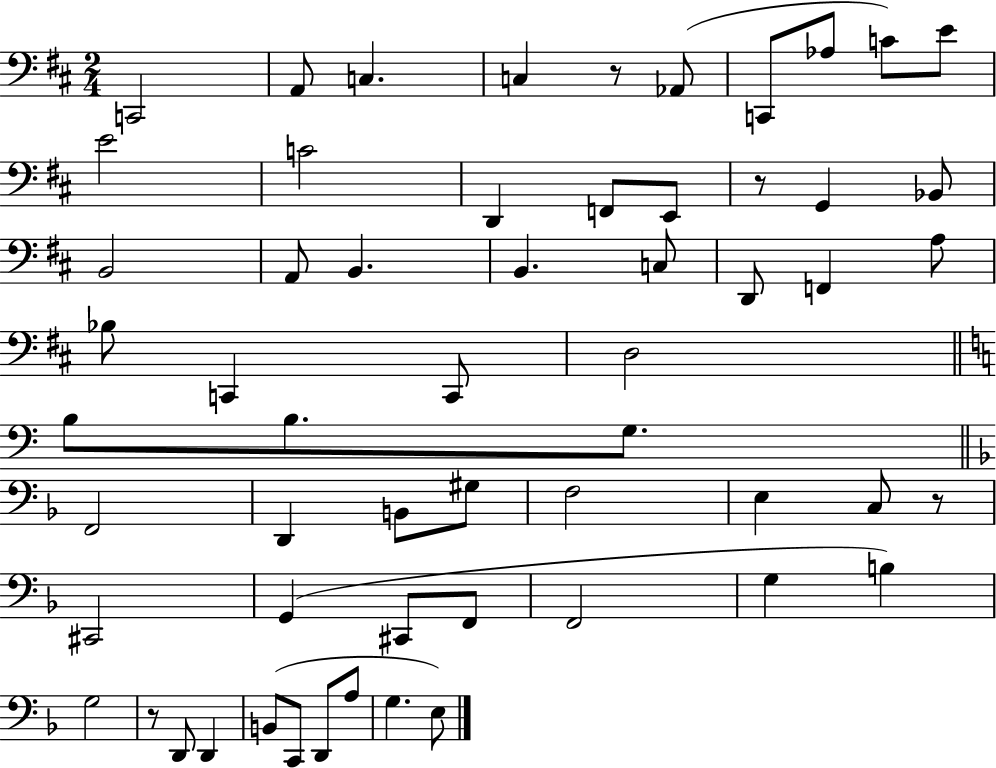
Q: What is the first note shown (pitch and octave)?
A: C2